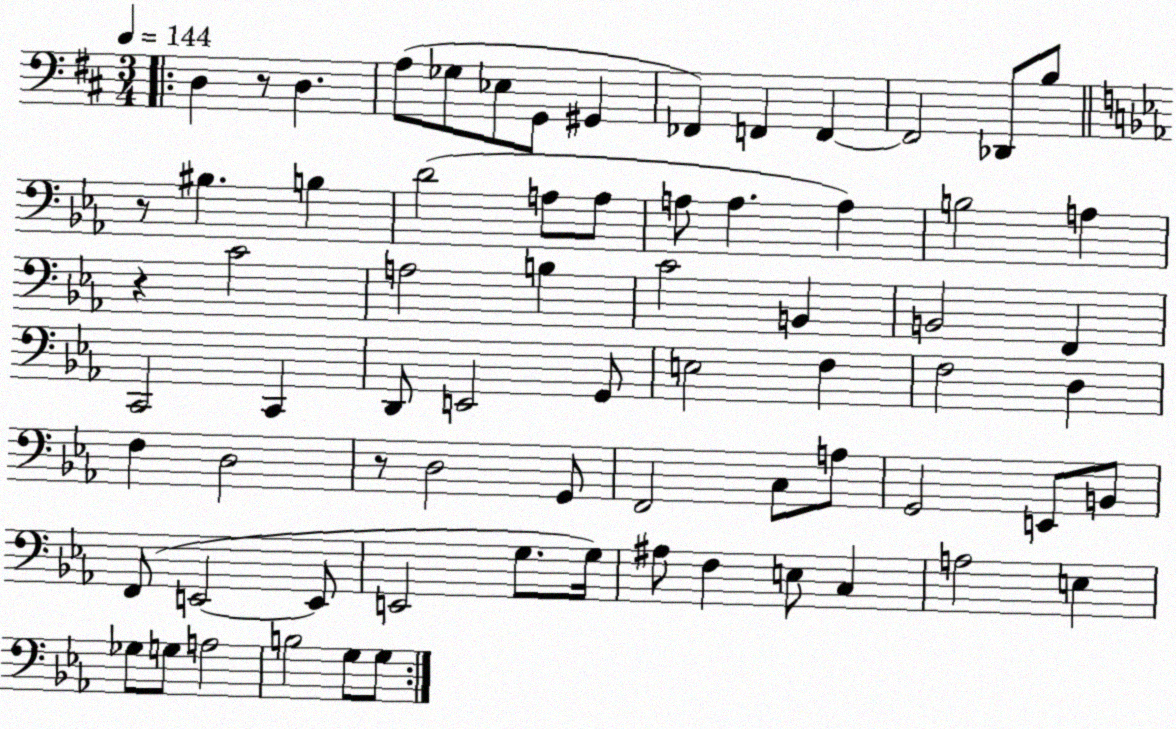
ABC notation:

X:1
T:
M:3/4
L:1/8
Q:1/4=144
K:D clef=bass
|: D,2 z D,3 | (A, _G, _E, =G,, ^G,,2 | _F,,2) =F,,2 =F,,2- | =F,,4 _D,, B, ||
K:Eb clef=bass
z ^B,3 =B,2 | (D4 =A, =A, | =A, =A,3 =A,2) | =B,4 =A,2 |
z2 C4 | =A,4 =B,2 | C4 =B,,2 | =B,,4 F,,2 |
C,,4 C,,2 | D,, =E,,4 G,, | =E,4 F,2 | F,4 D,2 |
F,2 D,4 | z D,4 G,, | F,,4 C, =A, | G,,4 =E,, =B,, |
(F,, =E,,4- =E,, | =E,,4 G,3/2 G,/2) | ^A, F,2 =E, C,2 | =A,4 =E,2 |
_G, =G, =A,4 | =B,4 G, G, :|